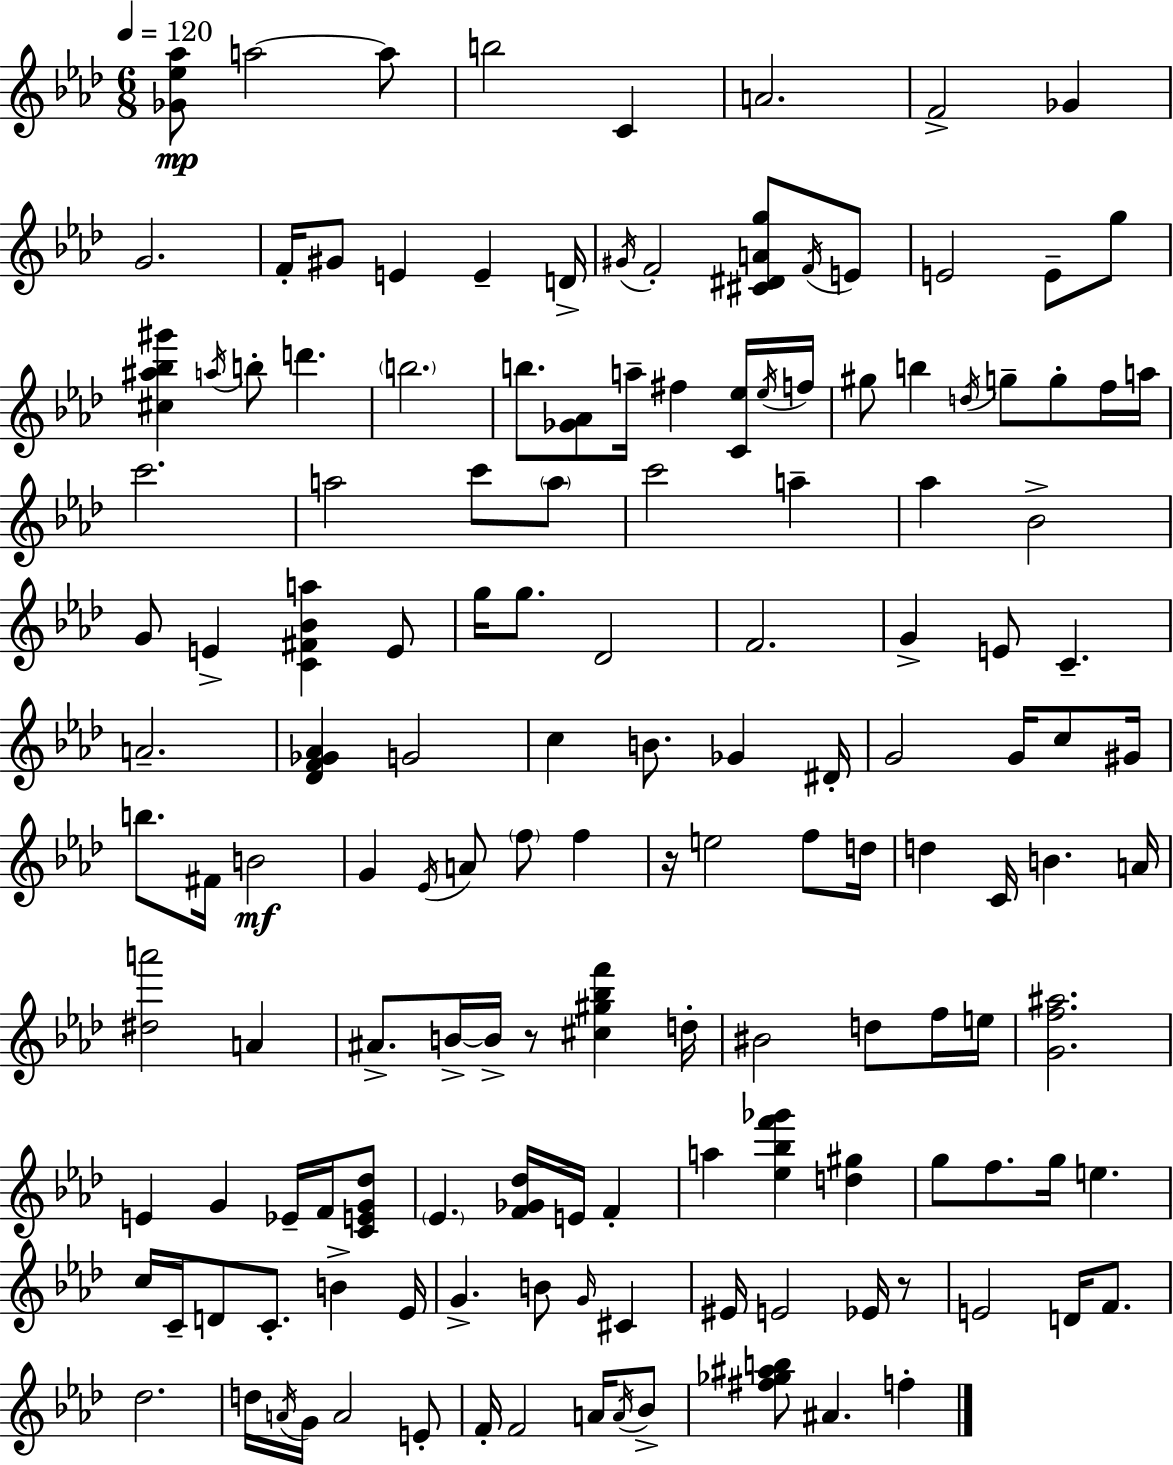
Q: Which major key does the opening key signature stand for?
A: Ab major